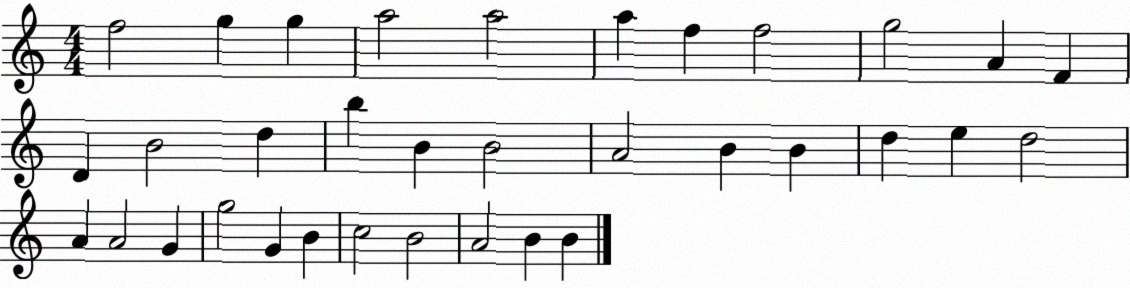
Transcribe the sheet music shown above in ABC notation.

X:1
T:
M:4/4
L:1/8
K:C
f4 g2 g2 | a4 a4 | a2 f2 f4 | g4 A2 F2 |
D2 B4 d2 | b2 B2 B4 | A4 B2 B2 | d2 e2 d4 |
A2 A4 G2 | g4 G2 B2 | c4 B4 | A4 B2 B2 |]